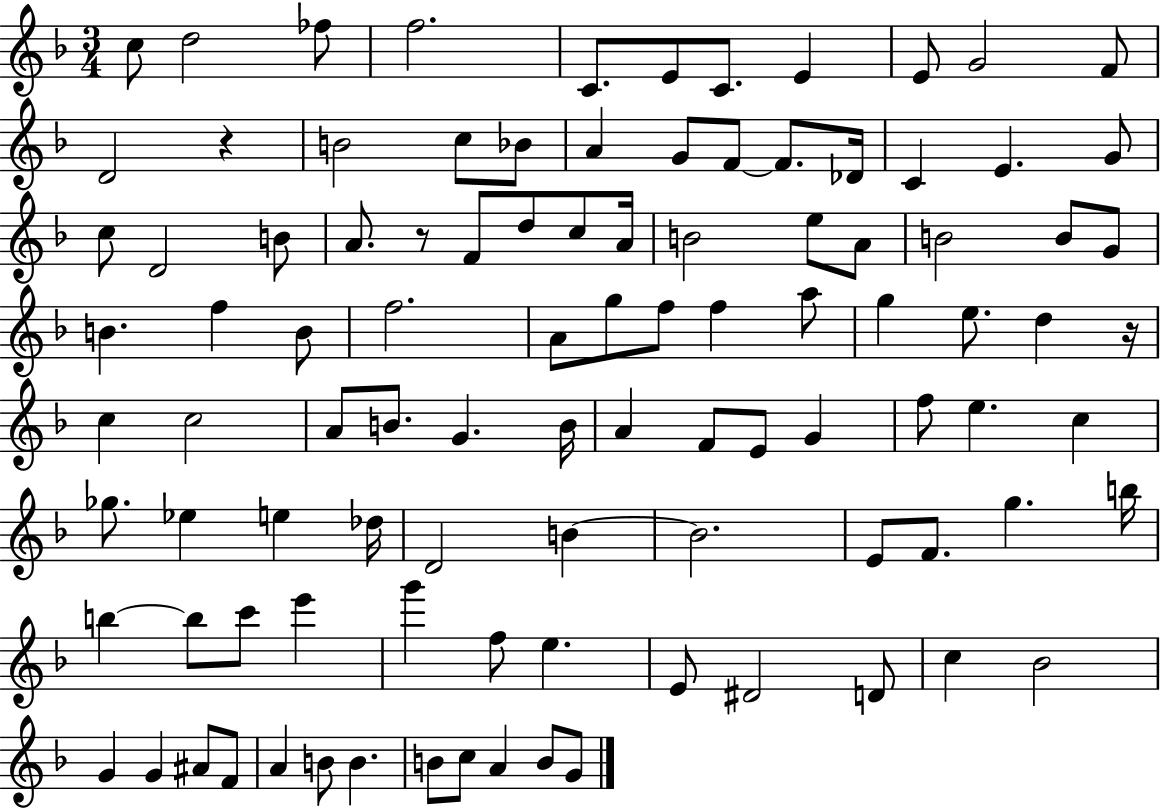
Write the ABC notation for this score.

X:1
T:
M:3/4
L:1/8
K:F
c d4 _f | f6 | C3/2 E C3/2 E2 | E G4 F |
D4 z2 | =B4 c _B | A2 G F- F3/2 _D/2 | C2 E3 G |
c D4 =B | A3/2 z F d c A/2 | =B4 e A | =B4 =B G |
=B3 f2 =B | f6 | A g f f2 a | g2 e3/2 d2 z/2 |
c2 c4 | A =B3/2 G3 =B/2 | A2 F E G2 | f e3 c2 |
_g3/2 _e2 =e2 _d/2 | D4 =B2- | =B6 | E F3/2 g3 =b/2 |
=b2- =b c' e'2 | g'2 f e3 | E ^D4 =D | c2 B4 |
G2 G2 ^A F | A2 =B =B3 | =B c A2 =B G |]